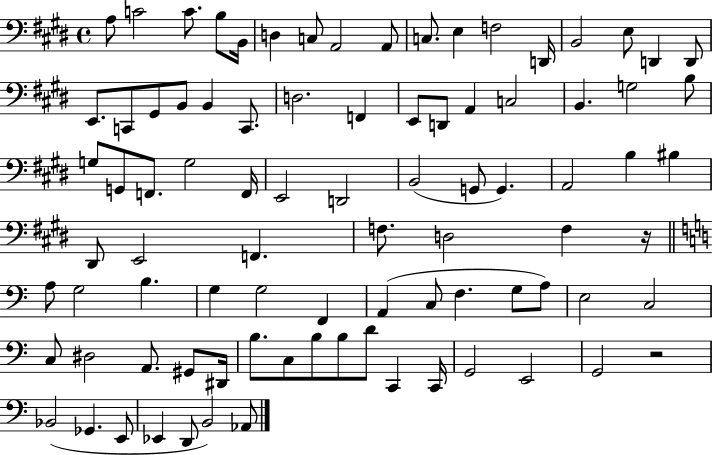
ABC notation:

X:1
T:
M:C
L:1/8
K:E clef=bass
A, =C4 =C3/2 B, B,,/2 | =D,2 =C, A,,4 A,, | =C,3/2 E,2 =F,4 =D,,/2 | B,,4 E, =D,,2 =D,, |
E,,3/2 =C,, G,, B,, B,,2 =C,,3/2 | =D,6 =F,,2 | E,, =D,, A,,2 =C,4 | B,,3 =G,4 B, |
=G, =G,, =F,,3/2 =G,4 =F,,/2 | E,,4 =D,,4 | (B,,4 =G,, =G,,3) | A,,4 B,2 ^B,2 |
D,, E,,4 =F,,3 | =F,3/2 =D,4 =F,2 z/2 ||
K:Am clef=bass
A, G,4 B,3 | G,2 G,4 F,,2 | (A,,2 C, F,3 G, A,) | E,4 C,4 |
C, ^D,4 A,,3/2 ^G,, ^D,,/2 | B,3/2 C, B, B, D C,,2 C,,/2 | G,,4 E,,4 | G,,4 z4 |
(_B,,4 _G,,3 E,, | _E,,2 D,, B,,4) _A,, |]